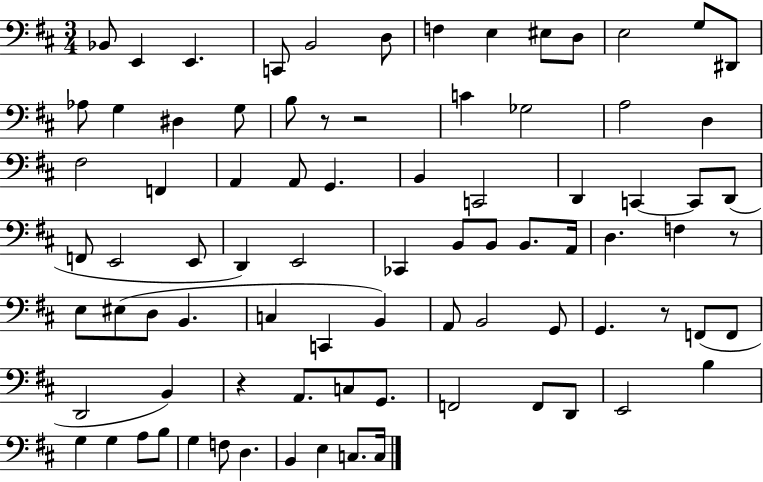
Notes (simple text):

Bb2/e E2/q E2/q. C2/e B2/h D3/e F3/q E3/q E#3/e D3/e E3/h G3/e D#2/e Ab3/e G3/q D#3/q G3/e B3/e R/e R/h C4/q Gb3/h A3/h D3/q F#3/h F2/q A2/q A2/e G2/q. B2/q C2/h D2/q C2/q C2/e D2/e F2/e E2/h E2/e D2/q E2/h Cb2/q B2/e B2/e B2/e. A2/s D3/q. F3/q R/e E3/e E#3/e D3/e B2/q. C3/q C2/q B2/q A2/e B2/h G2/e G2/q. R/e F2/e F2/e D2/h B2/q R/q A2/e. C3/e G2/e. F2/h F2/e D2/e E2/h B3/q G3/q G3/q A3/e B3/e G3/q F3/e D3/q. B2/q E3/q C3/e. C3/s